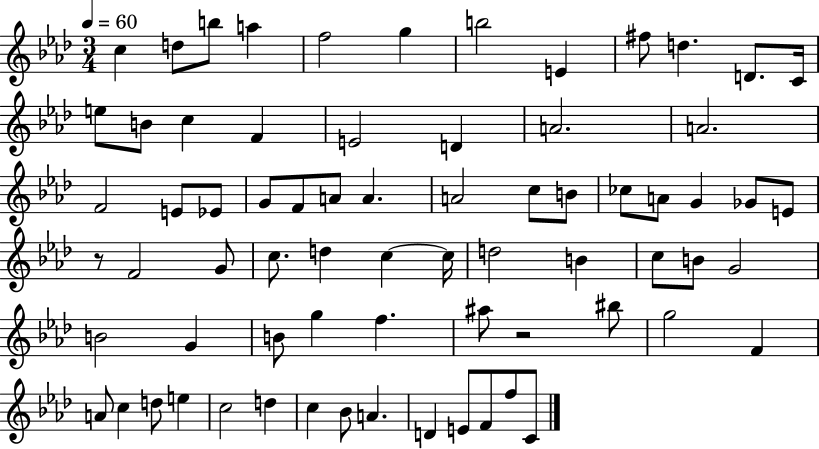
X:1
T:
M:3/4
L:1/8
Q:1/4=60
K:Ab
c2 =d =b =a2 | f4 g2 | =b4 =E2 | ^f =d3 =D3/2 C/2 |
=e =B c2 F2 | =E4 =D2 | =A6 | =A6 |
F4 =E _E | G F =A =A3 | =A4 c =B | _c =A G2 _G =E |
z F4 G | c3/2 =d2 c2- c/2 | =d4 =B2 | c =B G4 |
=B4 G2 | =B g2 f3 | ^a z4 ^b | g4 F2 |
=A c2 =d =e2 | c4 =d2 | c2 B =A3 | =D2 =E F f C |]